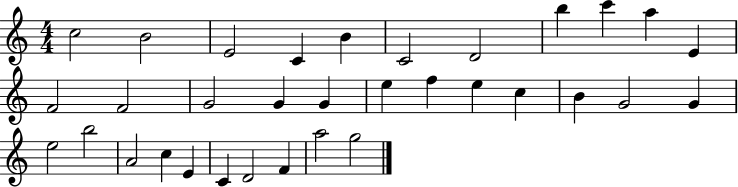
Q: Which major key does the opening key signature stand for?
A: C major